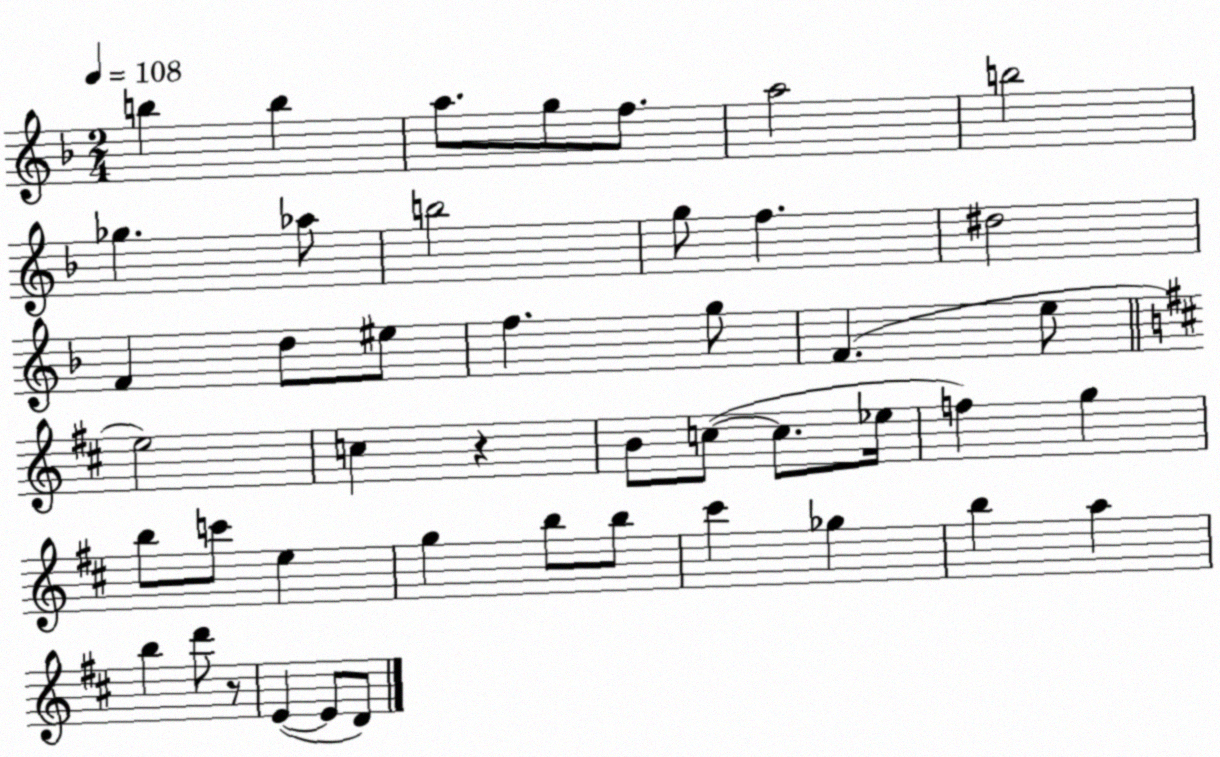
X:1
T:
M:2/4
L:1/8
Q:1/4=108
K:F
=b2 =b2 | a3/2 g f3/2 | a4 | =b4 |
_g3 _a | =b4 | g f3 | ^d4 |
F2 d ^e | f3 g | (F3 e ||
K:D
e4) | =c2 z2 | B (=c- =c3/2 _e/2 | =f2) g2 |
b =c' e2 | g2 b b | c'2 _g2 | b2 a2 |
b2 d' z | (E2- E D) |]